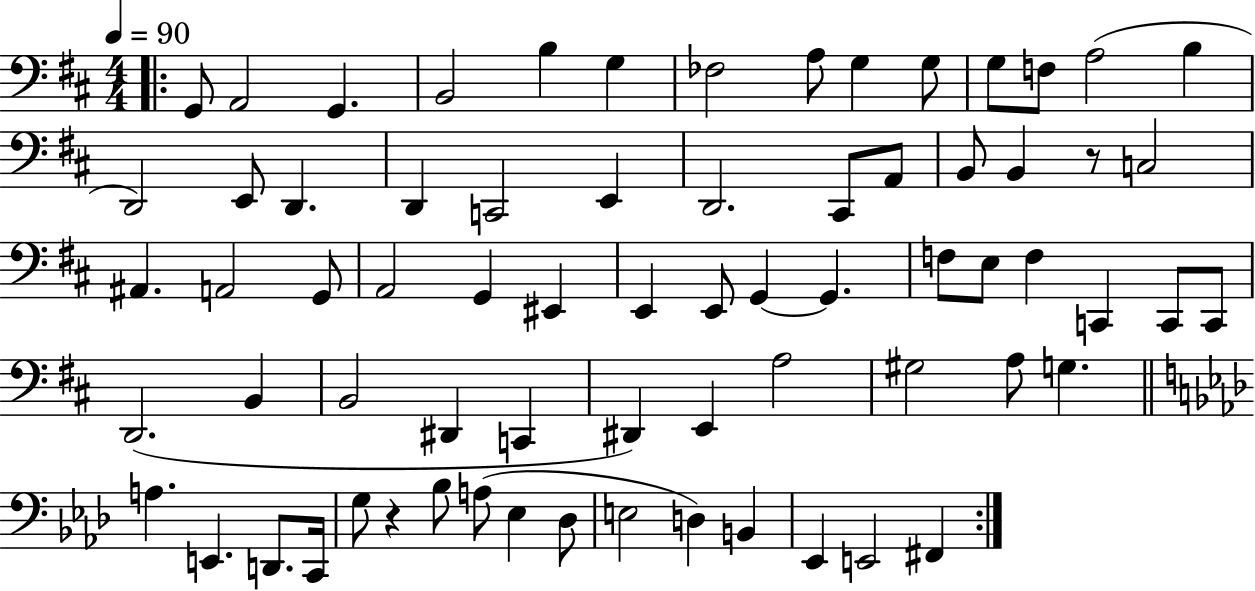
X:1
T:
M:4/4
L:1/8
Q:1/4=90
K:D clef=bass
|: G,, A,,4 G,,3 | B,,4 B,2 G,2 | _F,4 A, G,2 G, | G, =F, (A,4 B,2 |
D,,4) E,, D,,3 | D,,2 =C,,4 E,,2 | D,,6 C,, A,, | B,, B,,2 z =C,4 |
^A,,3 =A,,4 G,, | A,,4 G,,2 ^E,,2 | E,,2 E,, G,,2- G,,3 | =F, E, =F,2 =C,,2 =C,, =C,, |
(D,,6 B,,2 | B,,4 ^D,,2 =C,,2 | ^D,,2) E,,2 A,4 | ^G,4 A, =G,3 ||
K:Fm clef=bass
=A,3 =E,,3 =D,,3/2 C,,/2 | G, z2 B, (=A, E,2 D, | =E,4 =D,2) =B,,2 | E,,2 =E,,4 ^F,,2 :|